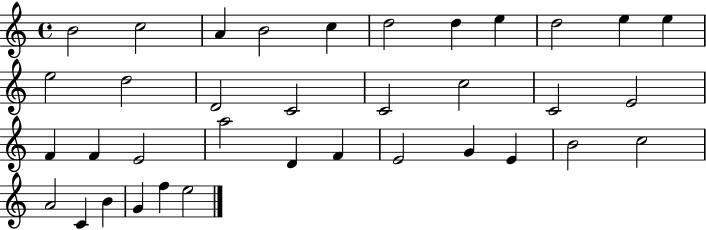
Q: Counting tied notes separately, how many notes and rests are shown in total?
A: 36